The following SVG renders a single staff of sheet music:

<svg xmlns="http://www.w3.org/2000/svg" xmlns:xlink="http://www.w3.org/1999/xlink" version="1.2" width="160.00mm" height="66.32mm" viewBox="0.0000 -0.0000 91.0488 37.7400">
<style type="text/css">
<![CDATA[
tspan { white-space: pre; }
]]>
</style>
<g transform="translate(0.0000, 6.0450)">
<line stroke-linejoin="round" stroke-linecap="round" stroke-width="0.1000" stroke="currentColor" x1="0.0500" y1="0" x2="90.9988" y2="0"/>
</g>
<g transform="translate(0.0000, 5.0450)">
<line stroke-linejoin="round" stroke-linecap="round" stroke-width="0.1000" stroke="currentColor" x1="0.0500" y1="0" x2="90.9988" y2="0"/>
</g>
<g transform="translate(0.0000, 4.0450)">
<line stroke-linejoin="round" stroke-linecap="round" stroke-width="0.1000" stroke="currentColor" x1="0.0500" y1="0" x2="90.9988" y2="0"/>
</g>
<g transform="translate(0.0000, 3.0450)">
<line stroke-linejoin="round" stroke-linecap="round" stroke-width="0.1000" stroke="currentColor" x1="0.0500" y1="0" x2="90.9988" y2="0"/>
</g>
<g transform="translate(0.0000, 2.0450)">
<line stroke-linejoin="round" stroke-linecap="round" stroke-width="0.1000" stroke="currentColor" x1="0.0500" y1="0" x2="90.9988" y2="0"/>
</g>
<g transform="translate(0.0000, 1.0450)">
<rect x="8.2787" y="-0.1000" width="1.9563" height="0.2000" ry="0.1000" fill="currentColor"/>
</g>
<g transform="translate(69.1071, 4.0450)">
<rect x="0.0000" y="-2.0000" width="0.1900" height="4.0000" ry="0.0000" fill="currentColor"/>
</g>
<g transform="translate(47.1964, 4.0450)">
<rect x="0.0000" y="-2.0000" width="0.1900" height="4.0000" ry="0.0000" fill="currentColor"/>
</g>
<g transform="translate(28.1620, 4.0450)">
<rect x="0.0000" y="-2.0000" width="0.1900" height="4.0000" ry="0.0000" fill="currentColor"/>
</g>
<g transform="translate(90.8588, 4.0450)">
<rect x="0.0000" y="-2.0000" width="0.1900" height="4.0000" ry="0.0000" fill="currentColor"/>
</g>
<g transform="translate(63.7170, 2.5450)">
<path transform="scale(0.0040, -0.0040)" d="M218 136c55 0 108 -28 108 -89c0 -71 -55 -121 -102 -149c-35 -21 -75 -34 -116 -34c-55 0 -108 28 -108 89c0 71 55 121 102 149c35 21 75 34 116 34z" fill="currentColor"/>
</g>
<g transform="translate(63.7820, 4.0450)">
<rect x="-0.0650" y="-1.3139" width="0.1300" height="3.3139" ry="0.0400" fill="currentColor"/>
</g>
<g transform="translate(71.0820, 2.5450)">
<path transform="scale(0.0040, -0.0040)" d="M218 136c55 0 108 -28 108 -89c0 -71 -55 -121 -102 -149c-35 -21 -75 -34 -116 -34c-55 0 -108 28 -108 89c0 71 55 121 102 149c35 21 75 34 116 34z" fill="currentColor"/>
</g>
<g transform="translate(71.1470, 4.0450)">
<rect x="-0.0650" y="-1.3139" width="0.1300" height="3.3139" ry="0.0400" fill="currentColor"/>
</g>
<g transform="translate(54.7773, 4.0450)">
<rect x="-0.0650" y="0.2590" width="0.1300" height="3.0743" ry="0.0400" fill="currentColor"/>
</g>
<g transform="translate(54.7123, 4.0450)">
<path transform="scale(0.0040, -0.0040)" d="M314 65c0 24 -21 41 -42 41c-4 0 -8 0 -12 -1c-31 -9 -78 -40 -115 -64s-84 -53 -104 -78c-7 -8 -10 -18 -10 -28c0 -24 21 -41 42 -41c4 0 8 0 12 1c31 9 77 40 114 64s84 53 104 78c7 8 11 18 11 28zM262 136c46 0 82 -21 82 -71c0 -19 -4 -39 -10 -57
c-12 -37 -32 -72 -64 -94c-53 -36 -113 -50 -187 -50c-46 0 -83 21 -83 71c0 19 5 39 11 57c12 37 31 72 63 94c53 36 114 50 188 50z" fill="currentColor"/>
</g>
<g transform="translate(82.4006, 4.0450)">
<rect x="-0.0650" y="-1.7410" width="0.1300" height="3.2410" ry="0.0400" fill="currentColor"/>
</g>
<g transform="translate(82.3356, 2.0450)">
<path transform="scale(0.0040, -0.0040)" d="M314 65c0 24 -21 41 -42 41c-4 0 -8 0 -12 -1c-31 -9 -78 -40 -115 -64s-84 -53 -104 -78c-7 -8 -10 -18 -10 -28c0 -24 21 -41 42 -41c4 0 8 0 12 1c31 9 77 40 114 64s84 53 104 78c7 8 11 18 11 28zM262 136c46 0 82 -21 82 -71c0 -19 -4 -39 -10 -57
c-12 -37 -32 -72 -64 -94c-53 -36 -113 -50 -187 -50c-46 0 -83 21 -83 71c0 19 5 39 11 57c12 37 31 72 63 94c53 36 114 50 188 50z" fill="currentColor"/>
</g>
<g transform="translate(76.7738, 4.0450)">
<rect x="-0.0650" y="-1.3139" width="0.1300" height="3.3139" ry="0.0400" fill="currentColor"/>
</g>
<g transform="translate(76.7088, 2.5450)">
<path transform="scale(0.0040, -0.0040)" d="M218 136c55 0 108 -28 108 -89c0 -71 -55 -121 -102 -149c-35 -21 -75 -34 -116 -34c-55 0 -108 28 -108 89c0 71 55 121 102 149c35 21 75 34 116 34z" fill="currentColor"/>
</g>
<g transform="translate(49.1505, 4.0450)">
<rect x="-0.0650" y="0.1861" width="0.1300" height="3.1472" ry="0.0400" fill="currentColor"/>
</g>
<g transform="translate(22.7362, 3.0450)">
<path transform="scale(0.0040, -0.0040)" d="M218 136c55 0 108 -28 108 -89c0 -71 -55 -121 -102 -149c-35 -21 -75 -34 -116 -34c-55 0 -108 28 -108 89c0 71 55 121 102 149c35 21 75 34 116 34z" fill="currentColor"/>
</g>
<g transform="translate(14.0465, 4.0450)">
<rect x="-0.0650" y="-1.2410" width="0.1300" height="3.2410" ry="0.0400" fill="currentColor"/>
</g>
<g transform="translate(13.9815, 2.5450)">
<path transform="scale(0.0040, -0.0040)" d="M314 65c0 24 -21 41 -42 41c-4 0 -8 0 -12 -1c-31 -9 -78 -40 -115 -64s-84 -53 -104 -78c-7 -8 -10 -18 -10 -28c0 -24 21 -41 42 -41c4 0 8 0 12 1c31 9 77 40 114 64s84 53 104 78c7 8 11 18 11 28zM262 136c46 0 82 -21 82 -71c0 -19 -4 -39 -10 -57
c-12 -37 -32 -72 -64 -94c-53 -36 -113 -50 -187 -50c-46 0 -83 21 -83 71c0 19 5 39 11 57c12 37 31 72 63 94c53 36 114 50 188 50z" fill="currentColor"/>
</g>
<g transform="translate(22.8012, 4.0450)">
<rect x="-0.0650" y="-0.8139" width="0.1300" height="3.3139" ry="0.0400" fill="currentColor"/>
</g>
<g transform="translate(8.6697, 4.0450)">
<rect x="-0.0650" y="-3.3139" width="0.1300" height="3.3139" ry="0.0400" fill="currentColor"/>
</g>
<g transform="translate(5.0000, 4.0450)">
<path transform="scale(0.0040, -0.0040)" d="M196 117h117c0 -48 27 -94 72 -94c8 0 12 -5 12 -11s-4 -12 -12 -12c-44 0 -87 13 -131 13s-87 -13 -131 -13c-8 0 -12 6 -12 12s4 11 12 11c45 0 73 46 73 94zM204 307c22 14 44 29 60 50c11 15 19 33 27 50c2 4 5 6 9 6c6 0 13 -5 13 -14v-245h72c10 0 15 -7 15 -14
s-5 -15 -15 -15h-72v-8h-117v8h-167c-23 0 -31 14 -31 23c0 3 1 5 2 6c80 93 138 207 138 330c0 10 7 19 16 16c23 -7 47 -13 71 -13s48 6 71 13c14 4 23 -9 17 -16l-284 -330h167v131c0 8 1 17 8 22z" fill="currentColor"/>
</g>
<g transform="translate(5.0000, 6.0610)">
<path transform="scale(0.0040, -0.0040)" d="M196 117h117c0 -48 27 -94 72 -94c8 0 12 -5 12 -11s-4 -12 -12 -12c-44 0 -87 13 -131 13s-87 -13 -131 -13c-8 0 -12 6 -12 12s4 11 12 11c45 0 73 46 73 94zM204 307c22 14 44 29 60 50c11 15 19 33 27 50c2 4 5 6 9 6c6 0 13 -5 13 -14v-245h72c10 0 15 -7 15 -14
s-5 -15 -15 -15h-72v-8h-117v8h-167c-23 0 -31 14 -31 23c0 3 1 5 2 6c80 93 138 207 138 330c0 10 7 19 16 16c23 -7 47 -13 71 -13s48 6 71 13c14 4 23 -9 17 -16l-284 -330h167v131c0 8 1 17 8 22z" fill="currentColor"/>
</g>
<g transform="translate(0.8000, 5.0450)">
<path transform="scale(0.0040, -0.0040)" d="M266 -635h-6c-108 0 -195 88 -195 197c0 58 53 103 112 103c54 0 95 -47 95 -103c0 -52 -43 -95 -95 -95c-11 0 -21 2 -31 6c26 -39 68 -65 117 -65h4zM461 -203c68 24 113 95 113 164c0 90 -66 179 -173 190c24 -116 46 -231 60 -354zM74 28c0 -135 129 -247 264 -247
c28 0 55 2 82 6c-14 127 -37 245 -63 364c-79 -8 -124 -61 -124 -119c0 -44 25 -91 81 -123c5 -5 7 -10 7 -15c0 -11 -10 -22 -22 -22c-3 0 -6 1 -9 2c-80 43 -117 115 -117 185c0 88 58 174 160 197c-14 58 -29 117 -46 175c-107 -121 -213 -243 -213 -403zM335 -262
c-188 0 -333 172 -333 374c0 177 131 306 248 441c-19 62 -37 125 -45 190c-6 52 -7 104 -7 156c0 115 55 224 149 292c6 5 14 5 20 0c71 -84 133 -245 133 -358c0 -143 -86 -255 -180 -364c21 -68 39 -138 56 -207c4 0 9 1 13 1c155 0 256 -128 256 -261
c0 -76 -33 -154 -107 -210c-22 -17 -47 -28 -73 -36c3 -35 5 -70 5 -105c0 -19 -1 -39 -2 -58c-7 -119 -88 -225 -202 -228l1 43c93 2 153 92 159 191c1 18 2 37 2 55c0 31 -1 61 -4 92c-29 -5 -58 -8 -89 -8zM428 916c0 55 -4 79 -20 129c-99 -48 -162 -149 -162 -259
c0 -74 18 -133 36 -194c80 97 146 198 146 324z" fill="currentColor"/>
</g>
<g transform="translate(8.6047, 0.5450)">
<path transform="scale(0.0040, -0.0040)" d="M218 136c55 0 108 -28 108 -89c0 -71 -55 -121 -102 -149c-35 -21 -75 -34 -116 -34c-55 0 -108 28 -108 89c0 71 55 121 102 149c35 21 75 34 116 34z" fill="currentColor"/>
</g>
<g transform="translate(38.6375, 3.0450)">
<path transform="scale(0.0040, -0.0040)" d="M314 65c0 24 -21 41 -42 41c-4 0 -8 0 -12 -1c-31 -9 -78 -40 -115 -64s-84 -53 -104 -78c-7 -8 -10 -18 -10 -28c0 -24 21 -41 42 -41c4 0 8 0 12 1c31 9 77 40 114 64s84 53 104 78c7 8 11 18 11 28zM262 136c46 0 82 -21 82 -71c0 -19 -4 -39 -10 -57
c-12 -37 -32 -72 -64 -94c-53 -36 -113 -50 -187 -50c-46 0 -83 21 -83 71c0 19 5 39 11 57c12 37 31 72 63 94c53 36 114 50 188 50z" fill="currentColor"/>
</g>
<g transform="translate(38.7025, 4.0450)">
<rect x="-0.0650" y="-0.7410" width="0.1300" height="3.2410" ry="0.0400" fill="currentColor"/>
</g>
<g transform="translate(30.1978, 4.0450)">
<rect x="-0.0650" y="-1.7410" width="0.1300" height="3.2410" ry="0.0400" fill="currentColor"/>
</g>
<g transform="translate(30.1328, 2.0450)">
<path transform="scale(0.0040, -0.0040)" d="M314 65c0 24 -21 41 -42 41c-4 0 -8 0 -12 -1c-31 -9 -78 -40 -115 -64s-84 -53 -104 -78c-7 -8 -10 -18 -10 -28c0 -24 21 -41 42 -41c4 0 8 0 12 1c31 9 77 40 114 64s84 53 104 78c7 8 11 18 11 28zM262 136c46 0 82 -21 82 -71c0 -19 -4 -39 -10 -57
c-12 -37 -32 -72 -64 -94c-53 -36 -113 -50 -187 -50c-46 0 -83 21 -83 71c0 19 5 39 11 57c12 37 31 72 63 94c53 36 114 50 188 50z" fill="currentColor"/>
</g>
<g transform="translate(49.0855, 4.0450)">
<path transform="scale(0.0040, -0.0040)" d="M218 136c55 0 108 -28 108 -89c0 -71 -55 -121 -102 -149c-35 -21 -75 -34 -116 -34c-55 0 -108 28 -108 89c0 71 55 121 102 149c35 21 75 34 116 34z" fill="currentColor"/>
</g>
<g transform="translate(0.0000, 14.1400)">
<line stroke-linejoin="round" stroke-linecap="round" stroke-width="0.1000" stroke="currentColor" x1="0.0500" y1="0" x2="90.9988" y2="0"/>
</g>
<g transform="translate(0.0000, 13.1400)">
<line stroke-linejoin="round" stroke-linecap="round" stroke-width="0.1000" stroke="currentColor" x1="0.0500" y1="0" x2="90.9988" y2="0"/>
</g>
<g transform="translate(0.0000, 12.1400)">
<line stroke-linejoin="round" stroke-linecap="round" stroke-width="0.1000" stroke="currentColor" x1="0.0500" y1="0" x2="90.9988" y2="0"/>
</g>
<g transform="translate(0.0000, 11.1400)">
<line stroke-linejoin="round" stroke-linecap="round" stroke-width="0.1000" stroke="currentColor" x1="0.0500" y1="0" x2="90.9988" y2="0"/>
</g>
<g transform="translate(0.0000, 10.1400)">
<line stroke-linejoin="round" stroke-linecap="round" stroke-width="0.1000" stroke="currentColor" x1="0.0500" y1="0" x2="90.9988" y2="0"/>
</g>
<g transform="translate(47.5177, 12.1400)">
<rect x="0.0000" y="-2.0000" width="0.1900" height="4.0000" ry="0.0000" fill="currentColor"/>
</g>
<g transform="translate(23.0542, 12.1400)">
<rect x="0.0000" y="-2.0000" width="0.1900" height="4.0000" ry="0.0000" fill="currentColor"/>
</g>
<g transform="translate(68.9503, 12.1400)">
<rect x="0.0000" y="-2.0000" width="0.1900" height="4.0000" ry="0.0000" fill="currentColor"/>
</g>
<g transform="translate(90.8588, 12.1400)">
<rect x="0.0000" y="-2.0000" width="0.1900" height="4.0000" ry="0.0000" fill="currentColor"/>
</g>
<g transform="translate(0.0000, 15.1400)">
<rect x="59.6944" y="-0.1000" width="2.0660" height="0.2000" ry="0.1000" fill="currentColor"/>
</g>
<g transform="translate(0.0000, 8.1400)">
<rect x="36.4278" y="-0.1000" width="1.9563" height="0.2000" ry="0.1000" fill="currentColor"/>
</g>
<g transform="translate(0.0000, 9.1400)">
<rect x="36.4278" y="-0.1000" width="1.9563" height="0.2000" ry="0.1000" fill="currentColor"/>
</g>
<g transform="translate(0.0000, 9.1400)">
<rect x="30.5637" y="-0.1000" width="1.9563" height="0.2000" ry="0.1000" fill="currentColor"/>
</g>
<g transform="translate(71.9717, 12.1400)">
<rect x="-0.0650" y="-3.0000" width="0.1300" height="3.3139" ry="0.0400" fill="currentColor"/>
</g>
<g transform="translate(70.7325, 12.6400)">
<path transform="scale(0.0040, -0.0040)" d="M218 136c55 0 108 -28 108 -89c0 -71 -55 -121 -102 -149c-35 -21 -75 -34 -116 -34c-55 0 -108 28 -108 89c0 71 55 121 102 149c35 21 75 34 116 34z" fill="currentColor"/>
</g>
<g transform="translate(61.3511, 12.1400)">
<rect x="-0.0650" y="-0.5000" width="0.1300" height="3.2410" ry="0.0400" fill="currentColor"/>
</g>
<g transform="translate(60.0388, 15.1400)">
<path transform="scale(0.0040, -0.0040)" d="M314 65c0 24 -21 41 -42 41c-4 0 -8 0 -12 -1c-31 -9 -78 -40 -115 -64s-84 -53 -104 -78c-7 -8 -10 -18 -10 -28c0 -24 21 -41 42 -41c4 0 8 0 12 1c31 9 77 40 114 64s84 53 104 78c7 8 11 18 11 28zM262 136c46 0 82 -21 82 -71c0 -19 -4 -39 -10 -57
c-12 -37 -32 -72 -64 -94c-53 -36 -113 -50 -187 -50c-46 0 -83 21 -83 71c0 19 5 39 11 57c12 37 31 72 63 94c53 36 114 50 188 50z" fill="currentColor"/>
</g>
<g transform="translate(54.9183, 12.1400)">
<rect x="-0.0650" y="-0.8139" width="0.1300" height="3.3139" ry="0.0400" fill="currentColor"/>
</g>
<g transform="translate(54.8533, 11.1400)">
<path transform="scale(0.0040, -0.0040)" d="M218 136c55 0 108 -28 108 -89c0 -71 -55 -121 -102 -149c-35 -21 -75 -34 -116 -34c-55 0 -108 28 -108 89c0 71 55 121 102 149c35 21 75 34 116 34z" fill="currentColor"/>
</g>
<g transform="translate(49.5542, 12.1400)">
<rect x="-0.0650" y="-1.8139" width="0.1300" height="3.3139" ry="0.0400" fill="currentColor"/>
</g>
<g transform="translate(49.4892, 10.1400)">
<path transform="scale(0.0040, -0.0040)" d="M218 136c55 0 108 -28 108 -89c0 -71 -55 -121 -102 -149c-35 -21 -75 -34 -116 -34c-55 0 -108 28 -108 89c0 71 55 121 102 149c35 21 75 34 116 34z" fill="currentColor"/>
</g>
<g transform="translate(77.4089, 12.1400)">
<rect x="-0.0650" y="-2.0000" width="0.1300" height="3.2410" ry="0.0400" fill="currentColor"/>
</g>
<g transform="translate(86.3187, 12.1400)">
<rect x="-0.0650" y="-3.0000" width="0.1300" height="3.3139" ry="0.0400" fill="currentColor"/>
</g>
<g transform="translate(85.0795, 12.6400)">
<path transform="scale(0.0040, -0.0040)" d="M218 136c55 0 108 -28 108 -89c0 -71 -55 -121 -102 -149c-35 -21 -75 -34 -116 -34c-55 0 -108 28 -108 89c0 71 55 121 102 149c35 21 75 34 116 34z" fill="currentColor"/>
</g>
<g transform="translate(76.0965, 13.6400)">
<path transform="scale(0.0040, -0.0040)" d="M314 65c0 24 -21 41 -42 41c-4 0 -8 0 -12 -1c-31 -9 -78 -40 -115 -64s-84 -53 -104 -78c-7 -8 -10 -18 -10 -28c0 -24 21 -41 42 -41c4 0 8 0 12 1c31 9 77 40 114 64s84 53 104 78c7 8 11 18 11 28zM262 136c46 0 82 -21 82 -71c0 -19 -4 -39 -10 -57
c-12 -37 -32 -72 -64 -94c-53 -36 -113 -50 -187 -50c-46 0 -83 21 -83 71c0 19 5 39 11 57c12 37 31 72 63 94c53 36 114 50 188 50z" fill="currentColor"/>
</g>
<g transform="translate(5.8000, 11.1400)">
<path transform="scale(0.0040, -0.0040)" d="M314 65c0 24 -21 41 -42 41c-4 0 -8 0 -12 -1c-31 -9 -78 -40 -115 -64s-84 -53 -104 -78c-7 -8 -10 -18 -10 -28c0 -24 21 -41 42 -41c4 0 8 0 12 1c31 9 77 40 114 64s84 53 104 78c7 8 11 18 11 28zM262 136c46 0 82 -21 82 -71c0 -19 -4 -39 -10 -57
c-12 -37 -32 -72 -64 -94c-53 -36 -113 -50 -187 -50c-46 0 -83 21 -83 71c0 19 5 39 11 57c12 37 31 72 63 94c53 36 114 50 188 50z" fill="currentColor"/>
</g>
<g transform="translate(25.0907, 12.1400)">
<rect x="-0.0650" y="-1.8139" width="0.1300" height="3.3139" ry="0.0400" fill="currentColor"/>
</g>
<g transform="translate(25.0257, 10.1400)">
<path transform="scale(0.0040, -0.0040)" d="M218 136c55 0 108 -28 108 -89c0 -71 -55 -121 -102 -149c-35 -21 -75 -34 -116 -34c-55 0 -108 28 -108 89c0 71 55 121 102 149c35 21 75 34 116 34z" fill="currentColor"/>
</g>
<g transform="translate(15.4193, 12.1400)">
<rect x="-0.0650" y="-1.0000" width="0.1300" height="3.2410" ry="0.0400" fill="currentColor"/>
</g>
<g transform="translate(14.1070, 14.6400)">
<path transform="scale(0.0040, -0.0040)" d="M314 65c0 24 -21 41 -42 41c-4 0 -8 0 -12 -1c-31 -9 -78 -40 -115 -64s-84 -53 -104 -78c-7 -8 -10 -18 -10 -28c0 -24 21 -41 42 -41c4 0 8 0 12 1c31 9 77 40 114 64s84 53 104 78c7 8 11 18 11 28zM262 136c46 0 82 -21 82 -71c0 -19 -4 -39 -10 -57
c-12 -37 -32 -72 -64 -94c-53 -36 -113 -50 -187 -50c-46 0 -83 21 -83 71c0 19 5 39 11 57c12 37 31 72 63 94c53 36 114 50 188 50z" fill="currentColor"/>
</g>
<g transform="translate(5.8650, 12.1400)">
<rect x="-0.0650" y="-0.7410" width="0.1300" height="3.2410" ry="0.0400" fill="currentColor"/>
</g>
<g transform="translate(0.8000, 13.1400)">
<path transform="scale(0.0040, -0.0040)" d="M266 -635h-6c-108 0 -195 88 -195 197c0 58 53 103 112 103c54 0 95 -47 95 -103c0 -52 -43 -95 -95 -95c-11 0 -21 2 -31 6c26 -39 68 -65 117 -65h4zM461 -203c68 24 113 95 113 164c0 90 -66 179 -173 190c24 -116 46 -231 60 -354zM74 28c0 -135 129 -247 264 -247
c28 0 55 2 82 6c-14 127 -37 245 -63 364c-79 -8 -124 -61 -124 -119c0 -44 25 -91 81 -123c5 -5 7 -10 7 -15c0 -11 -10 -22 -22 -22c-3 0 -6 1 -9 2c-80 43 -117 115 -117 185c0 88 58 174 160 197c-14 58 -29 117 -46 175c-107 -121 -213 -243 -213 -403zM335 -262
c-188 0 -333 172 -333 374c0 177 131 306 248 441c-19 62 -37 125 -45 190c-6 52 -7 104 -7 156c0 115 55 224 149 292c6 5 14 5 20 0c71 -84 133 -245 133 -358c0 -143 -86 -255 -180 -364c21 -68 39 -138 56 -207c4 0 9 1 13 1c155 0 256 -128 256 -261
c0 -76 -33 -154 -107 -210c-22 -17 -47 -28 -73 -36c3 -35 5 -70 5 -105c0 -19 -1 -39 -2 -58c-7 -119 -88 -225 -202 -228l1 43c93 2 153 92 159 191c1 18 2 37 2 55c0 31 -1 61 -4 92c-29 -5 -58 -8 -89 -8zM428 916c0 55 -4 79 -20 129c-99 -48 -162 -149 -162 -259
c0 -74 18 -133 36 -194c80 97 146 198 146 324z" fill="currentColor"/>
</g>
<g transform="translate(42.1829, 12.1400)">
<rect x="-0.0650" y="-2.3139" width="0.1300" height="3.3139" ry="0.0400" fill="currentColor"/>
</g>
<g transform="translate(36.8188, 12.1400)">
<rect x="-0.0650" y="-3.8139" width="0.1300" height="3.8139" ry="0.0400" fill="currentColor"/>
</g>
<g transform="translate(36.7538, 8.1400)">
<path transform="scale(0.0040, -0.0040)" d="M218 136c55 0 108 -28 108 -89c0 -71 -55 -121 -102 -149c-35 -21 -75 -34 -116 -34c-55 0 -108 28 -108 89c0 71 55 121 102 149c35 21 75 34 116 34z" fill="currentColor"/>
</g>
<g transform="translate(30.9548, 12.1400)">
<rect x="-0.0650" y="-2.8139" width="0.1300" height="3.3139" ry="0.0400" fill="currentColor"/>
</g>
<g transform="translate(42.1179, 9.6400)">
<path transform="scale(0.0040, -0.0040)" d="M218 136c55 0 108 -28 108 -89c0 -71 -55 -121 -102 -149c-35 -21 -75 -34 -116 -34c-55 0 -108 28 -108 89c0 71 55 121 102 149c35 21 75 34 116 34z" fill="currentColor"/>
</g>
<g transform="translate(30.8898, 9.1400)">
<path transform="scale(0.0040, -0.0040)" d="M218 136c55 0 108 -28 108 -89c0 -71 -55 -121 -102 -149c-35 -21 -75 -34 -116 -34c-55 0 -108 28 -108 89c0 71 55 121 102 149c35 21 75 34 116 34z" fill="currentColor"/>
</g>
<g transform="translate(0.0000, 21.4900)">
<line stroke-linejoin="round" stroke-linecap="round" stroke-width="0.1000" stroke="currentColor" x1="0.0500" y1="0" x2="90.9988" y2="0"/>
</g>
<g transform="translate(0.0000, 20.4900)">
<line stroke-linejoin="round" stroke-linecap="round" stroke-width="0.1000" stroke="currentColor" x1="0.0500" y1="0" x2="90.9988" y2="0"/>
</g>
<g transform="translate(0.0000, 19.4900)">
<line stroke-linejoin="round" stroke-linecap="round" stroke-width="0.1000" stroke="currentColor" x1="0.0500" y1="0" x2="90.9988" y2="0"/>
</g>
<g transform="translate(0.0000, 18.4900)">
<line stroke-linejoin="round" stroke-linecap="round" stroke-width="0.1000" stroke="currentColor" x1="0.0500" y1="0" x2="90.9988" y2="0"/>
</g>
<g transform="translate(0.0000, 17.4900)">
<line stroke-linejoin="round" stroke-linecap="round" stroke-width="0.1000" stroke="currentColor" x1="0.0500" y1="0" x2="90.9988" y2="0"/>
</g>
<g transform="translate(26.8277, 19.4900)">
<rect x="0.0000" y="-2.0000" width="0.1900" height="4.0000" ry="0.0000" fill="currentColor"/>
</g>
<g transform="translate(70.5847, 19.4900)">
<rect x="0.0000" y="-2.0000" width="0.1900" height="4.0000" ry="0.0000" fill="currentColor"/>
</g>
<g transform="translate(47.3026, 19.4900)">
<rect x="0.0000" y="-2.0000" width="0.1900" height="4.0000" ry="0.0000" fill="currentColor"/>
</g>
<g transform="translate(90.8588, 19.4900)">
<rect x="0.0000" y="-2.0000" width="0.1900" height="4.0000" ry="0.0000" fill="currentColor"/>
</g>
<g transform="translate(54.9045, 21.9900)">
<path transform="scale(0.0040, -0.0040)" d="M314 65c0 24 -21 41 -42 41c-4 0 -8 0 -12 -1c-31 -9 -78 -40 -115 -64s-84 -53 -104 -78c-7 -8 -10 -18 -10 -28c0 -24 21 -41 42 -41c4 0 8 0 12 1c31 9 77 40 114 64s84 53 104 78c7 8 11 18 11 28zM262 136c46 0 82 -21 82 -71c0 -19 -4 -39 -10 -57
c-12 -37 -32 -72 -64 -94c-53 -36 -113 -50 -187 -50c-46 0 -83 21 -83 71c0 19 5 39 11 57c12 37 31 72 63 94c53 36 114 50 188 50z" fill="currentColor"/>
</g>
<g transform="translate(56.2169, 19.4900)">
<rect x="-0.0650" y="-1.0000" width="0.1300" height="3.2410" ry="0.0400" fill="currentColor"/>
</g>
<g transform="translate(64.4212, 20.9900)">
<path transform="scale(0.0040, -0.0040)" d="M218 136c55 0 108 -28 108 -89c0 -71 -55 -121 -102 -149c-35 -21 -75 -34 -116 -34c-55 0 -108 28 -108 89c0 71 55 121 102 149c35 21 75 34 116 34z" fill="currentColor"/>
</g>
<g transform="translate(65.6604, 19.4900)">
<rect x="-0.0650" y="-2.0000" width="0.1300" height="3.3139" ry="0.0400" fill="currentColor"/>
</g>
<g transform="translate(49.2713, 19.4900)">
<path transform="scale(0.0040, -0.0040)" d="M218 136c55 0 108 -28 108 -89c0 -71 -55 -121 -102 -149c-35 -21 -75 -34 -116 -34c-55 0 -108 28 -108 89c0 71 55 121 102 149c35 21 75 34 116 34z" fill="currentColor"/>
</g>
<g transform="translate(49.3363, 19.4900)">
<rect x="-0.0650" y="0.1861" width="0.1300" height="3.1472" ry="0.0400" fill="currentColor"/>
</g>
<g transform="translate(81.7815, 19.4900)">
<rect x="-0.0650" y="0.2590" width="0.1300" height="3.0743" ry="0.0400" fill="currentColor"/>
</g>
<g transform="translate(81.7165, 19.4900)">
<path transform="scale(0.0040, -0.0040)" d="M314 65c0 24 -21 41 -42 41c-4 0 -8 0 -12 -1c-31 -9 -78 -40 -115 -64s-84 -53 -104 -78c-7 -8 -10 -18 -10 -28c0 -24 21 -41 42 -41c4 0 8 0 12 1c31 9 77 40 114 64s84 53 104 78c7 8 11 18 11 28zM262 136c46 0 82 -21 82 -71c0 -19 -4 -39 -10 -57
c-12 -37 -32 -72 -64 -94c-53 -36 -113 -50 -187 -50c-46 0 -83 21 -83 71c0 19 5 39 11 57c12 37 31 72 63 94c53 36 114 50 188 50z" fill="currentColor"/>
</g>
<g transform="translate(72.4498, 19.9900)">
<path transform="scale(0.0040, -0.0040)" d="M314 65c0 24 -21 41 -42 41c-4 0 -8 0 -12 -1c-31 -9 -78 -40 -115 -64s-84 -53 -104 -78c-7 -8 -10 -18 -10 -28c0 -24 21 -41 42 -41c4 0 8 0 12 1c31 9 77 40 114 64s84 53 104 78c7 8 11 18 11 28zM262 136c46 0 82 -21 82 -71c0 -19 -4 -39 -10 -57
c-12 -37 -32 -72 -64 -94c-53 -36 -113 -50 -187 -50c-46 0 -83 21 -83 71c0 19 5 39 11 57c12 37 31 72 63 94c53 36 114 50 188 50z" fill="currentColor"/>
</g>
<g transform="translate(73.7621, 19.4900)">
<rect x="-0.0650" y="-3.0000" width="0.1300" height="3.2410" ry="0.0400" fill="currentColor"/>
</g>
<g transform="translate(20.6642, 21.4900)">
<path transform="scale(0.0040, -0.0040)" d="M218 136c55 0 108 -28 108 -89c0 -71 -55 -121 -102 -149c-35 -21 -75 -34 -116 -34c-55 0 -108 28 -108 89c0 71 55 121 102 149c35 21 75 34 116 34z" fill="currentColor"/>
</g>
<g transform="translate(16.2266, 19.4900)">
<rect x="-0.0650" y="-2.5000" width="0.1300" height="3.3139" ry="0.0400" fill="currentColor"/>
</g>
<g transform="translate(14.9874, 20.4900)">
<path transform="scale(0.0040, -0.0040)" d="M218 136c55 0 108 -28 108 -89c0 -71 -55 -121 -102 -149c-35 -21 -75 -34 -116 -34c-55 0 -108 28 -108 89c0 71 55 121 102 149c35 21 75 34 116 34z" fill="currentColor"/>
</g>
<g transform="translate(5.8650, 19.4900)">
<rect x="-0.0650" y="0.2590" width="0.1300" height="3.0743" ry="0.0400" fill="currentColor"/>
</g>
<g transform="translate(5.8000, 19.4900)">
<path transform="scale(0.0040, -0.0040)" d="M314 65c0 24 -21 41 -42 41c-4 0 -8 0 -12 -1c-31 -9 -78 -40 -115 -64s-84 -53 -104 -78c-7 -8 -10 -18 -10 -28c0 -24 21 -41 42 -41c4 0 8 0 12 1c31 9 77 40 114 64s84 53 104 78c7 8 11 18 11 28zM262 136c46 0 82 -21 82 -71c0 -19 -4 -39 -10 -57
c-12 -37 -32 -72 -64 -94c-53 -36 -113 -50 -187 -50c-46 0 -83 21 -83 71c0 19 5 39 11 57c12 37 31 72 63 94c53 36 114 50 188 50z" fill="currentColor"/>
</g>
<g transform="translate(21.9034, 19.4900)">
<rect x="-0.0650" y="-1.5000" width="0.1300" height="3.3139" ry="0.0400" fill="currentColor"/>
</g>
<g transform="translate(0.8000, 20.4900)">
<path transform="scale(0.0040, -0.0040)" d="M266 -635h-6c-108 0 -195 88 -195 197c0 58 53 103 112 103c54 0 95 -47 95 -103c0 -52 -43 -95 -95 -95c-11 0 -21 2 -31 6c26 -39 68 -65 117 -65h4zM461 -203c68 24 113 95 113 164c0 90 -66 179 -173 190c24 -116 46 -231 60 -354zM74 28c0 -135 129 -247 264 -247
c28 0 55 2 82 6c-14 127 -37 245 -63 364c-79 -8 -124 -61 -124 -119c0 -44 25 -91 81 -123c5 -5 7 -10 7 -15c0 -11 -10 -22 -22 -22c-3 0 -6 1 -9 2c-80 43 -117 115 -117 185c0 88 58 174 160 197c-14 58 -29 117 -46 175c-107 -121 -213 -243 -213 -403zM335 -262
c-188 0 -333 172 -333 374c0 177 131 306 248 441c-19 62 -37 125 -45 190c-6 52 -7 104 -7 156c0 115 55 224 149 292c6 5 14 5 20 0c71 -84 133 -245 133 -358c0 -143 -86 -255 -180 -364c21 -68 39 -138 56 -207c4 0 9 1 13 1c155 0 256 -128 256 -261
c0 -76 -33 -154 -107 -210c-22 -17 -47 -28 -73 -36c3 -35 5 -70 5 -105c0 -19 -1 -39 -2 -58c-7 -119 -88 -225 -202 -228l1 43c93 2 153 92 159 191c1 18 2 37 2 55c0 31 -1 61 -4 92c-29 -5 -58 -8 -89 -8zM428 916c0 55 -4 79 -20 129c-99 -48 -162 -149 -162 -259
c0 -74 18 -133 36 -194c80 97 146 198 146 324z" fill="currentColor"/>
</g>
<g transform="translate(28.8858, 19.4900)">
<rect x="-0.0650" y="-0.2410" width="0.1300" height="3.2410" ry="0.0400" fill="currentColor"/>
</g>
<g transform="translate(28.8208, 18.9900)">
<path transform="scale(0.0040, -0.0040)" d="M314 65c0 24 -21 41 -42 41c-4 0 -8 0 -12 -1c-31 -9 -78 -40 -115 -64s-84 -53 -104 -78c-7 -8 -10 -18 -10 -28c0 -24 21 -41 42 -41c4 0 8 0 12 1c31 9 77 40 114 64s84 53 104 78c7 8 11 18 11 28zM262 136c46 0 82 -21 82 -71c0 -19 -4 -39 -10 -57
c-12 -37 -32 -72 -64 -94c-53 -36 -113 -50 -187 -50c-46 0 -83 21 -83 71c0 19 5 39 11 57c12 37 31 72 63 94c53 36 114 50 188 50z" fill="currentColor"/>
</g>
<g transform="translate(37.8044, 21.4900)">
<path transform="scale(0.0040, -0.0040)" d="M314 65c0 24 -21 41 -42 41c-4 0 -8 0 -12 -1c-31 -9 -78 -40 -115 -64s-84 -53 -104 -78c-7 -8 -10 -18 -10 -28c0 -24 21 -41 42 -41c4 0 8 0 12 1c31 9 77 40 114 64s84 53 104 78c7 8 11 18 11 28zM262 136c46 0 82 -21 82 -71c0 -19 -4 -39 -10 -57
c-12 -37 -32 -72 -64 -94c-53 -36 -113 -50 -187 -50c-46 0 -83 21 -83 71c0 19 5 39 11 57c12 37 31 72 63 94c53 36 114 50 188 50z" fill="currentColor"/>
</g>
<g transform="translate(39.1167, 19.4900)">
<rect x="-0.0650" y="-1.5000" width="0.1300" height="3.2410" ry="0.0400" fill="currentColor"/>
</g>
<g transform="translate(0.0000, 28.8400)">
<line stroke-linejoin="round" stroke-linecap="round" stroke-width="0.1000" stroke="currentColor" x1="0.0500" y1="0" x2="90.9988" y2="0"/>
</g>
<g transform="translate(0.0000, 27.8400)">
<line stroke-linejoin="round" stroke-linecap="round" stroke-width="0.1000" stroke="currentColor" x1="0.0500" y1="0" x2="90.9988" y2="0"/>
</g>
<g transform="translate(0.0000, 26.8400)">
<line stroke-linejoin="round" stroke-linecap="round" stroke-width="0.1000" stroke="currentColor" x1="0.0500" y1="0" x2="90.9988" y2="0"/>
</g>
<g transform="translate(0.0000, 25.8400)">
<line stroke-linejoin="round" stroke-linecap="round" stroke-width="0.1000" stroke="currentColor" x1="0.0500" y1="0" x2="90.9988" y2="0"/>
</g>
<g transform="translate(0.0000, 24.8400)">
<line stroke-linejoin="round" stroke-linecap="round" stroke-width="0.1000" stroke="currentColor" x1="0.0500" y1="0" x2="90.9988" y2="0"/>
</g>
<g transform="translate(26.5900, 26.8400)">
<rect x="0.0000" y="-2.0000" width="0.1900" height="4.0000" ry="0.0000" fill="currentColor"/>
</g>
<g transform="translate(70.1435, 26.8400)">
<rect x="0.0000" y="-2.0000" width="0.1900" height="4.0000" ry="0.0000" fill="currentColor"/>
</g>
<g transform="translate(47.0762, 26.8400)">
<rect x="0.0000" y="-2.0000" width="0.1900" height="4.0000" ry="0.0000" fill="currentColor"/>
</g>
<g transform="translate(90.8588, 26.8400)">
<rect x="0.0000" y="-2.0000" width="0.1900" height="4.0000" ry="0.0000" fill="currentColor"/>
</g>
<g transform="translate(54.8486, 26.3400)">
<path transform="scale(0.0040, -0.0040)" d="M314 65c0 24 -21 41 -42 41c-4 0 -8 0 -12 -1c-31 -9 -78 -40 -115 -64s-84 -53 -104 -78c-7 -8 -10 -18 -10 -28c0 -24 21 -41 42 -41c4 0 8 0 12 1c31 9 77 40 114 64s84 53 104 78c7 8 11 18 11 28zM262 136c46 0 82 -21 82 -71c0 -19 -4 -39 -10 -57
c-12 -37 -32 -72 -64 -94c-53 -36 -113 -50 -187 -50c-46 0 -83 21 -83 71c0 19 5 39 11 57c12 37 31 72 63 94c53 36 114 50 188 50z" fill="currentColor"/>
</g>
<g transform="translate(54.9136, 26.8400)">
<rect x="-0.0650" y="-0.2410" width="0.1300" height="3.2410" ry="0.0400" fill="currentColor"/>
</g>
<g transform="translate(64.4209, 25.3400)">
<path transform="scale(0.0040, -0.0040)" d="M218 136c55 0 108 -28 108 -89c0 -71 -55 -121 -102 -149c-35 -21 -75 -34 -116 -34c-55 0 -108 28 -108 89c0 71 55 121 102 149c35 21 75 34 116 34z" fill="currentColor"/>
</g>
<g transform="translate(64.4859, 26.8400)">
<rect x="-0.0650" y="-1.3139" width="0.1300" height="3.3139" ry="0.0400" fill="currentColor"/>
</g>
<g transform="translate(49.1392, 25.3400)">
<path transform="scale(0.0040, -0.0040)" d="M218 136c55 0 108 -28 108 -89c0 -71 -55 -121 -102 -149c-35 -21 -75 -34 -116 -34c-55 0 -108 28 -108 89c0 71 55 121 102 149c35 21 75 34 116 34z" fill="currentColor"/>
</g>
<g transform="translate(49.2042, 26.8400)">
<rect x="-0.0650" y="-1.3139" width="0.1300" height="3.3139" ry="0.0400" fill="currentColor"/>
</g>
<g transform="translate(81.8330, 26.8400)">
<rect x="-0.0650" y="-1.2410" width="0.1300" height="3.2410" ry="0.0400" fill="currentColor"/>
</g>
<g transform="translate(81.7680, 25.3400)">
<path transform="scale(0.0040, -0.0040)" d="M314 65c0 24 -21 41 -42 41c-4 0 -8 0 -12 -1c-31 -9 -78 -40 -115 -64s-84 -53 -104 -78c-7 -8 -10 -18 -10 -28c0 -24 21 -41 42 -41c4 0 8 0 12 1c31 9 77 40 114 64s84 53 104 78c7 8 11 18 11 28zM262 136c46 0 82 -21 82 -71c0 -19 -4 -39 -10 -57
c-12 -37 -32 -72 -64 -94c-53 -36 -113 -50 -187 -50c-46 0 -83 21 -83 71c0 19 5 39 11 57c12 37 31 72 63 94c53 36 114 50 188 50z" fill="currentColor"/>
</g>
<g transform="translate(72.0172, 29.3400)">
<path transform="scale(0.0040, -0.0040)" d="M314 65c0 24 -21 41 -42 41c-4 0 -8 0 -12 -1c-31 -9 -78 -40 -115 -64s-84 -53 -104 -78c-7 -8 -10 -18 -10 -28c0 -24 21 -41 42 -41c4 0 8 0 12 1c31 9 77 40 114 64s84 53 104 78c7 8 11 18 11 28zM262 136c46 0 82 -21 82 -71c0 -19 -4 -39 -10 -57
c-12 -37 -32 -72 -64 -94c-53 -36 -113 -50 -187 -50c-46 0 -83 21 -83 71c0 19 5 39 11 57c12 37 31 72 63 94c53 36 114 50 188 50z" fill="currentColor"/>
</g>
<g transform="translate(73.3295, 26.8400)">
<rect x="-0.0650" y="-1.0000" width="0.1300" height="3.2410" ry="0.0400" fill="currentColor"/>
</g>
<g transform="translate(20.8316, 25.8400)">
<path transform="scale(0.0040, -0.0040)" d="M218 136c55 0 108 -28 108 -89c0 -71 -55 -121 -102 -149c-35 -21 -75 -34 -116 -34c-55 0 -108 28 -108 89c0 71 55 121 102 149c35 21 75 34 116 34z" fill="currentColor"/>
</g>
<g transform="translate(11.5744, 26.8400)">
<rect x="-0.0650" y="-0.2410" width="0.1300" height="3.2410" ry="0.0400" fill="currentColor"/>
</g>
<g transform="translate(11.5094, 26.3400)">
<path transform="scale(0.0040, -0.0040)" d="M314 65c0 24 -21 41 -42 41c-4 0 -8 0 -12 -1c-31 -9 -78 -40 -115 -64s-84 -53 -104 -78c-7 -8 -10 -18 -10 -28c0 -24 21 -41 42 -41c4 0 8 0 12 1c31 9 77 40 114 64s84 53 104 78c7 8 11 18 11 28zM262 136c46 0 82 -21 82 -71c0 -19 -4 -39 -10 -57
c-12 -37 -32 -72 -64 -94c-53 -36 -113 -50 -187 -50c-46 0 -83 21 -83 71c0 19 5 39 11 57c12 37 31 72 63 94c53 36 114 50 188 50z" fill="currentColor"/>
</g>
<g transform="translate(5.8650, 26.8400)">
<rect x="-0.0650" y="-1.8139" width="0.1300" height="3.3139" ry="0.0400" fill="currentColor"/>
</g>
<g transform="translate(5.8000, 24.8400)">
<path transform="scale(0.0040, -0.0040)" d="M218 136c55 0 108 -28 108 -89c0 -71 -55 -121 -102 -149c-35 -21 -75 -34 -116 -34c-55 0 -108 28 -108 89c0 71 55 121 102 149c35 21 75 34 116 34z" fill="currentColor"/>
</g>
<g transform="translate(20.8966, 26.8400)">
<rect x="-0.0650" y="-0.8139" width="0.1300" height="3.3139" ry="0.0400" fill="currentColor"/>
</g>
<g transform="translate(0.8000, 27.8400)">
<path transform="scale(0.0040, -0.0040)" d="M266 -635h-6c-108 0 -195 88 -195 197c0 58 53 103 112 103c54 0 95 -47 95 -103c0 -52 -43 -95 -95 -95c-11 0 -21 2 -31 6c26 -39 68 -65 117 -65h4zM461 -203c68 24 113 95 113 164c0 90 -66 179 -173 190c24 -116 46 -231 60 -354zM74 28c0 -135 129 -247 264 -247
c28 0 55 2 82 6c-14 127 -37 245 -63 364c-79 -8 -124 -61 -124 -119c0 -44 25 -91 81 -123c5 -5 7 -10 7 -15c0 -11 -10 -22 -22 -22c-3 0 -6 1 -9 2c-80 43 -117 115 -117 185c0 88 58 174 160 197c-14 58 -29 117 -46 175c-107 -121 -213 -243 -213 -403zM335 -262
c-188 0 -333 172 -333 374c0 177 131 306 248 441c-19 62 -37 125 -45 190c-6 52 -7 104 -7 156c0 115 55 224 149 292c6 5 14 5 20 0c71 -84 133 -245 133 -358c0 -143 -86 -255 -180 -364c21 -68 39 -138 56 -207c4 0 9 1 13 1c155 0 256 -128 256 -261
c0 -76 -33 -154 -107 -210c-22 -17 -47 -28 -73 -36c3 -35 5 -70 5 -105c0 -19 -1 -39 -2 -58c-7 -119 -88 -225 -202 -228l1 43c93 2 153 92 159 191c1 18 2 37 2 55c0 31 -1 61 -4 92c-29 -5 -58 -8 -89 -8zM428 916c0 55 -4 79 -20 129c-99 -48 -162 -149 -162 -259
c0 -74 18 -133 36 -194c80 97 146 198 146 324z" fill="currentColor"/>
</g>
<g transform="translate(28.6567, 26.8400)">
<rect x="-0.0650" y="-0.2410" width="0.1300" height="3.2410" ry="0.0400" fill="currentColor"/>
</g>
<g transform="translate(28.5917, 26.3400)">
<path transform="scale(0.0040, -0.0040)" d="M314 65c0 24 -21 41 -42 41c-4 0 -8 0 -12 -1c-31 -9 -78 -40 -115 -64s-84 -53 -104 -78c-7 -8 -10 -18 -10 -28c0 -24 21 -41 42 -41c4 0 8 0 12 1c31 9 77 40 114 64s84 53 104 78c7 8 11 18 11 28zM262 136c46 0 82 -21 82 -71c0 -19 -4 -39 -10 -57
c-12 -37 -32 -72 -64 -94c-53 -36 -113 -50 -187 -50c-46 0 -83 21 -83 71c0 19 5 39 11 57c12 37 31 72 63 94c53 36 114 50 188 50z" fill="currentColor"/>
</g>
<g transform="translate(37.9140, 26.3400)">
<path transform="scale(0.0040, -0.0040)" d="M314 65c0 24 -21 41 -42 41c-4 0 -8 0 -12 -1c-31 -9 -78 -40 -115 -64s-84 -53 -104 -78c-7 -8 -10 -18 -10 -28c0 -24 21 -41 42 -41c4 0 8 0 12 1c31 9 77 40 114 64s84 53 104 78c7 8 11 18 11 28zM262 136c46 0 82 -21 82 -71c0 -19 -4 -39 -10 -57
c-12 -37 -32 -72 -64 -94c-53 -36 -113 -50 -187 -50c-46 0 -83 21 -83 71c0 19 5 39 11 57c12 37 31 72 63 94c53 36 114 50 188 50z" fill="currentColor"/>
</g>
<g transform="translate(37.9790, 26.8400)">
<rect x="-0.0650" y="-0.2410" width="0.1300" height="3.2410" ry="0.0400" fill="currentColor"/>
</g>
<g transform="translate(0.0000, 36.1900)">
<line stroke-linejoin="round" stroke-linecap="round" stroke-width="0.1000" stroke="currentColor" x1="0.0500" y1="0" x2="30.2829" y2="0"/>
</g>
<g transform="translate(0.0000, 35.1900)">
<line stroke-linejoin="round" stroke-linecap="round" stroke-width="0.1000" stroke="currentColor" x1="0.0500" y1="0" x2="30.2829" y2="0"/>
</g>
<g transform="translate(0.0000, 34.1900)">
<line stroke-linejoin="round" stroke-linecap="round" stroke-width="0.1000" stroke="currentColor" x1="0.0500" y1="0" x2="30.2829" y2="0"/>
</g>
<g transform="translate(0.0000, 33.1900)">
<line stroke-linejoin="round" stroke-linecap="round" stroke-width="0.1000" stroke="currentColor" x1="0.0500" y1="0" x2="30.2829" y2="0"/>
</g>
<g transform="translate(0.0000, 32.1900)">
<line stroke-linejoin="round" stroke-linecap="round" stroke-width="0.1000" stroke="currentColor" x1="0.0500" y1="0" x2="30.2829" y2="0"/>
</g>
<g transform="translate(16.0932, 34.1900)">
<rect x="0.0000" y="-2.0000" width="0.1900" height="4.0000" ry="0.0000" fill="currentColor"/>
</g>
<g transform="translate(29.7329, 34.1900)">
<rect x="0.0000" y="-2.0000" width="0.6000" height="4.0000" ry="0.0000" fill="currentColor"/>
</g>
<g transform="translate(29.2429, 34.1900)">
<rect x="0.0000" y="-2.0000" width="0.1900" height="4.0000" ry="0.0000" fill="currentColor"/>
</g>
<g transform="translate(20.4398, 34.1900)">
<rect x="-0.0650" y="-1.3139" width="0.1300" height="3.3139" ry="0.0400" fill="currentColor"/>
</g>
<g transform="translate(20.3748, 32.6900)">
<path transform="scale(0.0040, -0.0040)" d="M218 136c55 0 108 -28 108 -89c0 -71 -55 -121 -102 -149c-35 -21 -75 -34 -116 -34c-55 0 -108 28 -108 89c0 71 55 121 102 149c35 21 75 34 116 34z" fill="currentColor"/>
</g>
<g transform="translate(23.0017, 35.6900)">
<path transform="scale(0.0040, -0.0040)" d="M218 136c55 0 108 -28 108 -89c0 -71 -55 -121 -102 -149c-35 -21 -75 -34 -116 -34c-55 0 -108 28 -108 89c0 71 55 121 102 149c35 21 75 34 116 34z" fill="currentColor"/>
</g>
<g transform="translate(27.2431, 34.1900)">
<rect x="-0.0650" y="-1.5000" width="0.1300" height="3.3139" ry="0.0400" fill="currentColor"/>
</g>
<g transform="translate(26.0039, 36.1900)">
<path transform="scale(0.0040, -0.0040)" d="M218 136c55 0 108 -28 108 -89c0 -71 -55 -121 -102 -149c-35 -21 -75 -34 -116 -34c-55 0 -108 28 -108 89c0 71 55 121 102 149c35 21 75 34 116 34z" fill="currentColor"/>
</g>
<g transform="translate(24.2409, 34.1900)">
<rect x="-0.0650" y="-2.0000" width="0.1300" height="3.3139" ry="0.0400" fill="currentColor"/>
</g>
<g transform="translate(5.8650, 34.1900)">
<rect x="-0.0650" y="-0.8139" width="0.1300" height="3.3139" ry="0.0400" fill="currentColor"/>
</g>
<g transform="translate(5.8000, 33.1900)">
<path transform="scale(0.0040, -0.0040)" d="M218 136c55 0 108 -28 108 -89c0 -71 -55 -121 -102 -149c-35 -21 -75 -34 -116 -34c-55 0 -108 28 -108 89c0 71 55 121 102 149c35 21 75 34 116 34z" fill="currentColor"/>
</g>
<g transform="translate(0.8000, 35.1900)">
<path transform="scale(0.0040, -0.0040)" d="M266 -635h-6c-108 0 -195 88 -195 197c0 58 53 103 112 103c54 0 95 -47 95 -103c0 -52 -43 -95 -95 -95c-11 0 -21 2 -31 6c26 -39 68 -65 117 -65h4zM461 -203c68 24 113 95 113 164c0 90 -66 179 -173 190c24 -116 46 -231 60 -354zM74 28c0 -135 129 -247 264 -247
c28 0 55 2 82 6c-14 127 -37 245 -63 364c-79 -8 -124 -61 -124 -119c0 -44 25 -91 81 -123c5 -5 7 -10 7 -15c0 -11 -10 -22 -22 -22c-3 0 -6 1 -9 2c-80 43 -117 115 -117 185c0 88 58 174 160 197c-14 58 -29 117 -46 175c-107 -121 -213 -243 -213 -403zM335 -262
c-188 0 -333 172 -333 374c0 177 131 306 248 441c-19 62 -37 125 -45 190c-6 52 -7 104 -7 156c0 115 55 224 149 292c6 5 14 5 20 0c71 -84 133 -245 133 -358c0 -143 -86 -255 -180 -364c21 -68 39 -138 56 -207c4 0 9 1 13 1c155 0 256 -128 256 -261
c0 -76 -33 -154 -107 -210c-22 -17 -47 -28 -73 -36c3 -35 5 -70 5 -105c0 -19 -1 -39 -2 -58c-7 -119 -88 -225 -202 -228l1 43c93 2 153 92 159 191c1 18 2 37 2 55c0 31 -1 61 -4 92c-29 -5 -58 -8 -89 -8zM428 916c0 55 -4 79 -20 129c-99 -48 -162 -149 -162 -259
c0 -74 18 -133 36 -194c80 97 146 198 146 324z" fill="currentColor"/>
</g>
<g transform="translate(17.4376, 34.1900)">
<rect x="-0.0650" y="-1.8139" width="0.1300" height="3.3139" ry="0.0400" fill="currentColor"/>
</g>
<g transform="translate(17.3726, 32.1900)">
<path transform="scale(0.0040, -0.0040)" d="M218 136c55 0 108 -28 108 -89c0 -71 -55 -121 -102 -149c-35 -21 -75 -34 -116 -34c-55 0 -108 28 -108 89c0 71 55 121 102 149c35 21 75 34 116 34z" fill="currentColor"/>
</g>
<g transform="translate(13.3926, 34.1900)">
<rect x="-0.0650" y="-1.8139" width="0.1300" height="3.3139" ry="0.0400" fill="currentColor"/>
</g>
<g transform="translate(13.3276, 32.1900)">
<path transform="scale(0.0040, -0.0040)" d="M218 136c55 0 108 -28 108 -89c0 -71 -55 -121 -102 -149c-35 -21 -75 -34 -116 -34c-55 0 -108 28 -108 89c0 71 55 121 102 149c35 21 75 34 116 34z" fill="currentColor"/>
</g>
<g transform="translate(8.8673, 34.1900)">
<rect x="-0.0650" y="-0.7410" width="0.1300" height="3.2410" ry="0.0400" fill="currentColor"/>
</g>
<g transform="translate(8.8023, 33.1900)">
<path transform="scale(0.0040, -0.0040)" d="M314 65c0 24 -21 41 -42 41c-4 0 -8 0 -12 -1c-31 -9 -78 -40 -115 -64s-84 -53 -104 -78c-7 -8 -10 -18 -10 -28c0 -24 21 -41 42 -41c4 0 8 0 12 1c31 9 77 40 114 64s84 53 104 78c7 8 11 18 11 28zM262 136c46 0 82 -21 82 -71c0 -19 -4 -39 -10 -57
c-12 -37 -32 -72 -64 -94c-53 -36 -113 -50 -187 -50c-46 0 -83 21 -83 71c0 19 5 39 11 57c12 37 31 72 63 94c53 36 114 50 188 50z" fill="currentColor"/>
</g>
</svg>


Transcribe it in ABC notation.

X:1
T:
M:4/4
L:1/8
K:C
b2 e4 d2 | f4 d4 | B2 B4 e2 | e2 e2 f4 |
d4 D4 | f2 a2 c'2 g2 | f2 d2 C4 | A2 F4 A2 |
B4 G2 E2 | c4 E4 | B2 D4 F2 | A4 B4 |
f2 c4 d2 | c4 c4 | e2 c4 e2 | D4 e4 |
d2 d4 f2 | f2 e2 F2 E2 |]